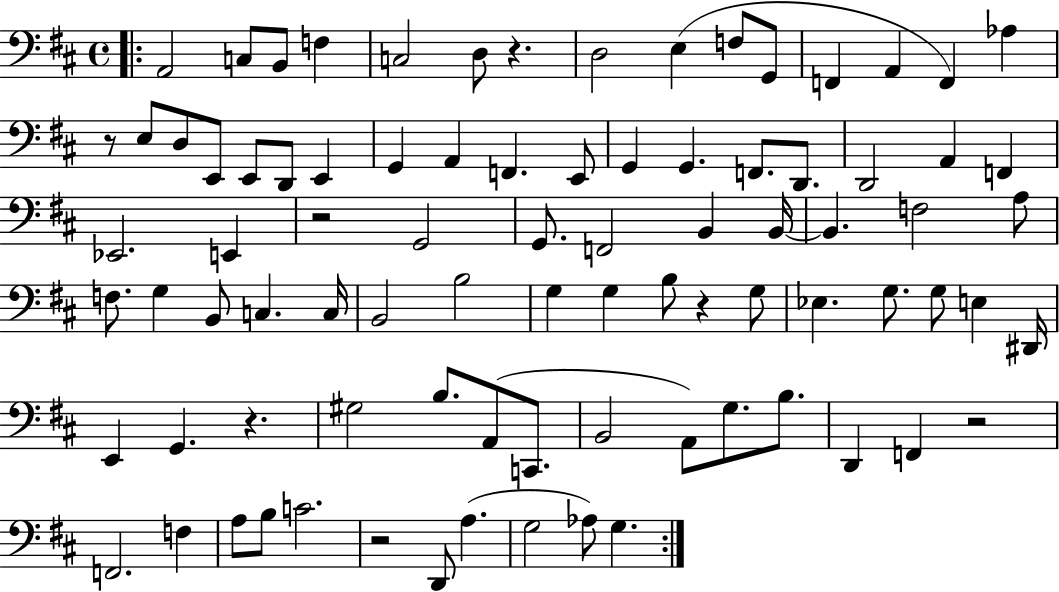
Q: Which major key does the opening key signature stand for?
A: D major